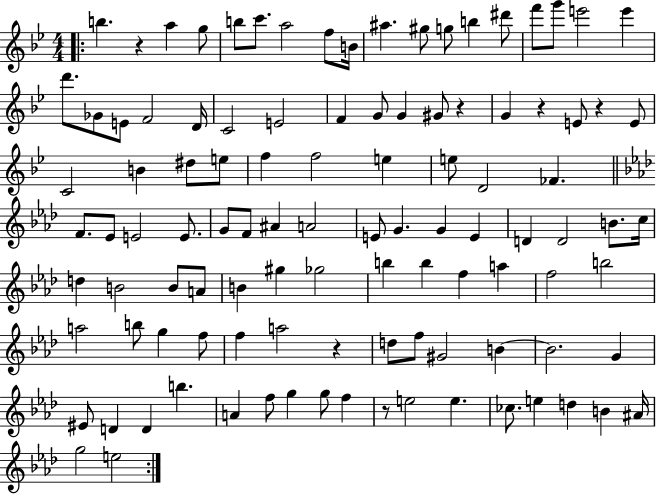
B5/q. R/q A5/q G5/e B5/e C6/e. A5/h F5/e B4/s A#5/q. G#5/e G5/e B5/q D#6/e F6/e G6/e E6/h E6/q D6/e. Gb4/e E4/e F4/h D4/s C4/h E4/h F4/q G4/e G4/q G#4/e R/q G4/q R/q E4/e R/q E4/e C4/h B4/q D#5/e E5/e F5/q F5/h E5/q E5/e D4/h Fb4/q. F4/e. Eb4/e E4/h E4/e. G4/e F4/e A#4/q A4/h E4/e G4/q. G4/q E4/q D4/q D4/h B4/e. C5/s D5/q B4/h B4/e A4/e B4/q G#5/q Gb5/h B5/q B5/q F5/q A5/q F5/h B5/h A5/h B5/e G5/q F5/e F5/q A5/h R/q D5/e F5/e G#4/h B4/q B4/h. G4/q E#4/e D4/q D4/q B5/q. A4/q F5/e G5/q G5/e F5/q R/e E5/h E5/q. Cb5/e. E5/q D5/q B4/q A#4/s G5/h E5/h